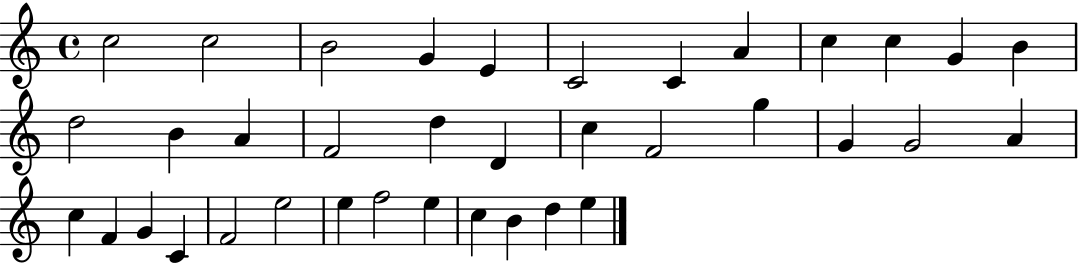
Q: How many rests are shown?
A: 0